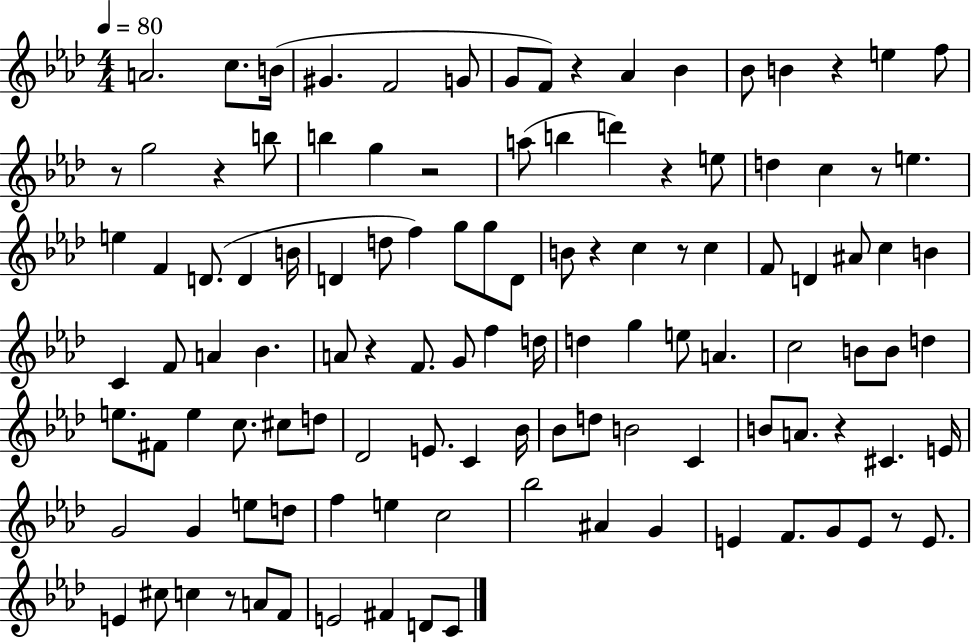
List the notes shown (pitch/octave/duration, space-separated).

A4/h. C5/e. B4/s G#4/q. F4/h G4/e G4/e F4/e R/q Ab4/q Bb4/q Bb4/e B4/q R/q E5/q F5/e R/e G5/h R/q B5/e B5/q G5/q R/h A5/e B5/q D6/q R/q E5/e D5/q C5/q R/e E5/q. E5/q F4/q D4/e. D4/q B4/s D4/q D5/e F5/q G5/e G5/e D4/e B4/e R/q C5/q R/e C5/q F4/e D4/q A#4/e C5/q B4/q C4/q F4/e A4/q Bb4/q. A4/e R/q F4/e. G4/e F5/q D5/s D5/q G5/q E5/e A4/q. C5/h B4/e B4/e D5/q E5/e. F#4/e E5/q C5/e. C#5/e D5/e Db4/h E4/e. C4/q Bb4/s Bb4/e D5/e B4/h C4/q B4/e A4/e. R/q C#4/q. E4/s G4/h G4/q E5/e D5/e F5/q E5/q C5/h Bb5/h A#4/q G4/q E4/q F4/e. G4/e E4/e R/e E4/e. E4/q C#5/e C5/q R/e A4/e F4/e E4/h F#4/q D4/e C4/e